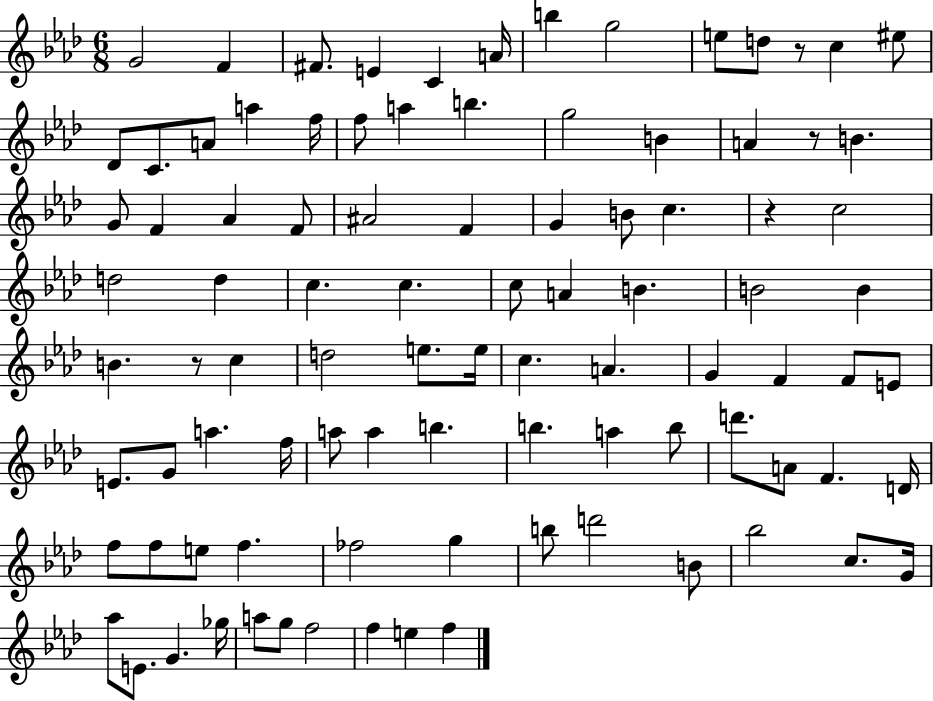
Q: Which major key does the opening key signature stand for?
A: Ab major